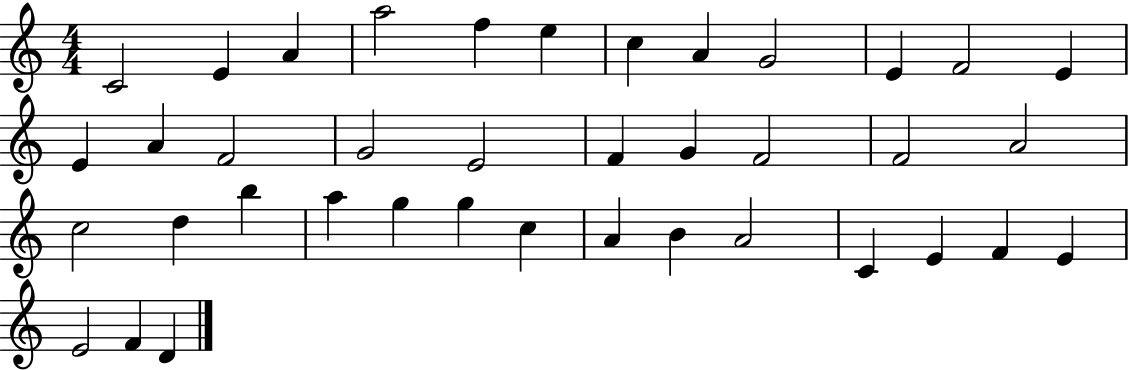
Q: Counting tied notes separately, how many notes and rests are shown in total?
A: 39